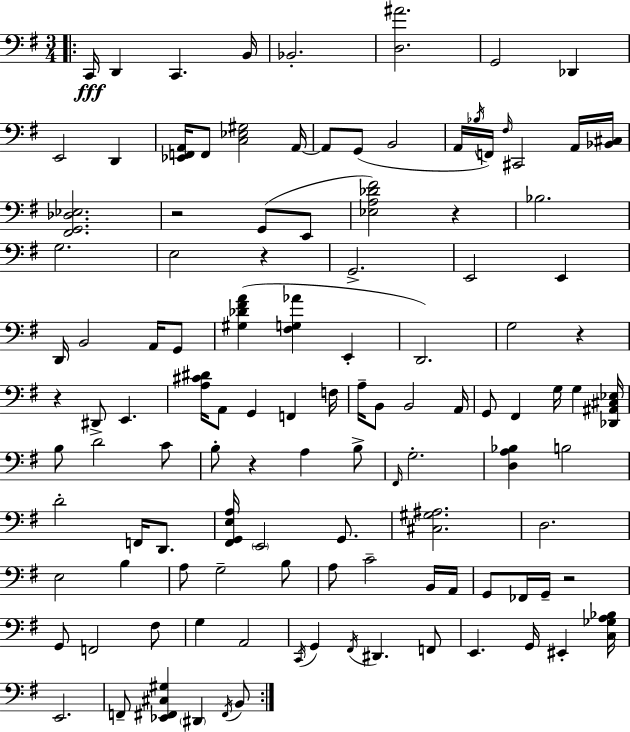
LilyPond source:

{
  \clef bass
  \numericTimeSignature
  \time 3/4
  \key g \major
  \repeat volta 2 { \bar ".|:" c,16\fff d,4 c,4. b,16 | bes,2.-. | <d ais'>2. | g,2 des,4 | \break e,2 d,4 | <ees, f, a,>16 f,8 <c ees gis>2 a,16~ | a,8 g,8( b,2 | a,16 \acciaccatura { bes16 } f,16) \grace { fis16 } cis,2 a,16 <bes, cis>16 | \break <fis, g, des ees>2. | r2 g,8( e,8 | <ees a des' fis'>2) r4 | bes2. | \break g2. | e2 r4 | g,2.-> | e,2 e,4 | \break d,16 b,2 a,16 g,8 | <gis des' fis' a'>4( <fis g aes'>4 e,4-. | d,2.) | g2 r4 | \break r4 dis,8-> e,4. | <a cis' dis'>16 a,8 g,4 f,4 f16 | a16-- b,8 b,2 a,16 | g,8 fis,4 g16 g4 <des, ais, cis ees>16 | \break b8 d'2 c'8 | b8-. r4 a4 b8-> | \grace { fis,16 } g2.-. | <d a bes>4 b2 | \break d'2-. f,16 d,8. | <fis, g, e a>16 \parenthesize e,2 g,8. | <cis gis ais>2. | d2. | \break e2 b4 | a8 g2-- b8 | a8 c'2-- b,16 a,16 | g,8 fes,16 g,16-- r2 | \break g,8 f,2 fis8 | g4 a,2 | \acciaccatura { c,16 } g,4 \acciaccatura { fis,16 } dis,4. f,8 | e,4. g,16 eis,4-. <c ges a bes>16 | \break e,2. | f,8-- <ees, fis, cis gis>4 \parenthesize dis,4 \acciaccatura { fis,16 } b,8 | }
}